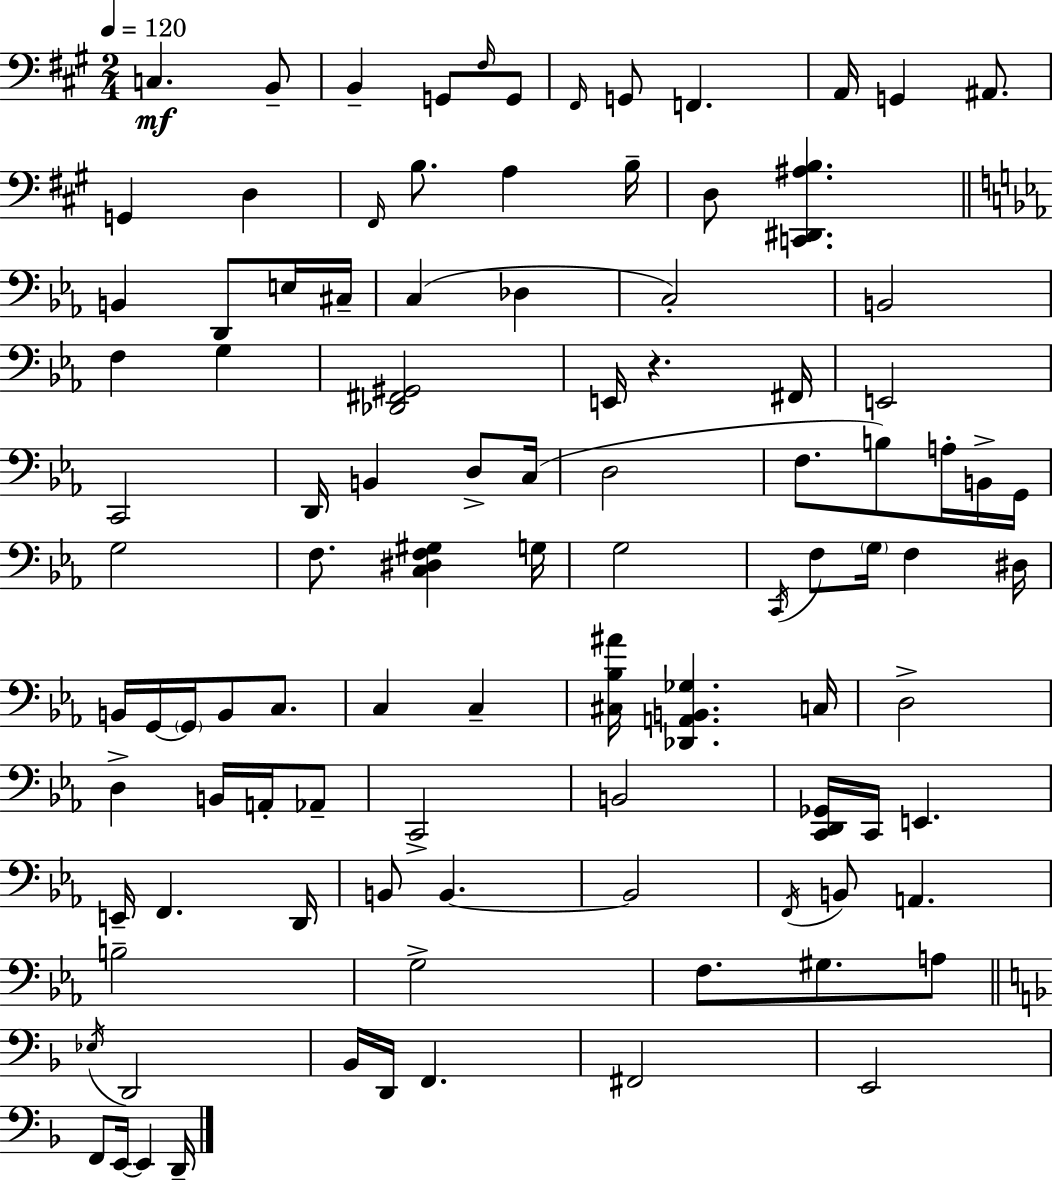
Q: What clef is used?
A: bass